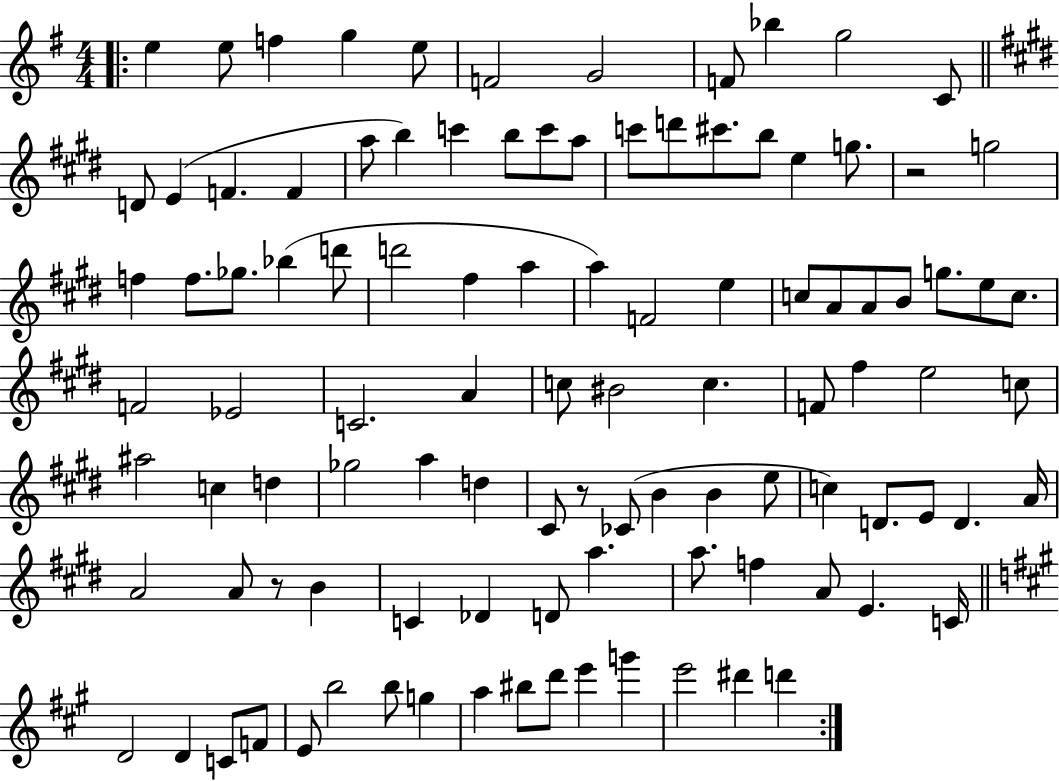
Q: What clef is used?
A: treble